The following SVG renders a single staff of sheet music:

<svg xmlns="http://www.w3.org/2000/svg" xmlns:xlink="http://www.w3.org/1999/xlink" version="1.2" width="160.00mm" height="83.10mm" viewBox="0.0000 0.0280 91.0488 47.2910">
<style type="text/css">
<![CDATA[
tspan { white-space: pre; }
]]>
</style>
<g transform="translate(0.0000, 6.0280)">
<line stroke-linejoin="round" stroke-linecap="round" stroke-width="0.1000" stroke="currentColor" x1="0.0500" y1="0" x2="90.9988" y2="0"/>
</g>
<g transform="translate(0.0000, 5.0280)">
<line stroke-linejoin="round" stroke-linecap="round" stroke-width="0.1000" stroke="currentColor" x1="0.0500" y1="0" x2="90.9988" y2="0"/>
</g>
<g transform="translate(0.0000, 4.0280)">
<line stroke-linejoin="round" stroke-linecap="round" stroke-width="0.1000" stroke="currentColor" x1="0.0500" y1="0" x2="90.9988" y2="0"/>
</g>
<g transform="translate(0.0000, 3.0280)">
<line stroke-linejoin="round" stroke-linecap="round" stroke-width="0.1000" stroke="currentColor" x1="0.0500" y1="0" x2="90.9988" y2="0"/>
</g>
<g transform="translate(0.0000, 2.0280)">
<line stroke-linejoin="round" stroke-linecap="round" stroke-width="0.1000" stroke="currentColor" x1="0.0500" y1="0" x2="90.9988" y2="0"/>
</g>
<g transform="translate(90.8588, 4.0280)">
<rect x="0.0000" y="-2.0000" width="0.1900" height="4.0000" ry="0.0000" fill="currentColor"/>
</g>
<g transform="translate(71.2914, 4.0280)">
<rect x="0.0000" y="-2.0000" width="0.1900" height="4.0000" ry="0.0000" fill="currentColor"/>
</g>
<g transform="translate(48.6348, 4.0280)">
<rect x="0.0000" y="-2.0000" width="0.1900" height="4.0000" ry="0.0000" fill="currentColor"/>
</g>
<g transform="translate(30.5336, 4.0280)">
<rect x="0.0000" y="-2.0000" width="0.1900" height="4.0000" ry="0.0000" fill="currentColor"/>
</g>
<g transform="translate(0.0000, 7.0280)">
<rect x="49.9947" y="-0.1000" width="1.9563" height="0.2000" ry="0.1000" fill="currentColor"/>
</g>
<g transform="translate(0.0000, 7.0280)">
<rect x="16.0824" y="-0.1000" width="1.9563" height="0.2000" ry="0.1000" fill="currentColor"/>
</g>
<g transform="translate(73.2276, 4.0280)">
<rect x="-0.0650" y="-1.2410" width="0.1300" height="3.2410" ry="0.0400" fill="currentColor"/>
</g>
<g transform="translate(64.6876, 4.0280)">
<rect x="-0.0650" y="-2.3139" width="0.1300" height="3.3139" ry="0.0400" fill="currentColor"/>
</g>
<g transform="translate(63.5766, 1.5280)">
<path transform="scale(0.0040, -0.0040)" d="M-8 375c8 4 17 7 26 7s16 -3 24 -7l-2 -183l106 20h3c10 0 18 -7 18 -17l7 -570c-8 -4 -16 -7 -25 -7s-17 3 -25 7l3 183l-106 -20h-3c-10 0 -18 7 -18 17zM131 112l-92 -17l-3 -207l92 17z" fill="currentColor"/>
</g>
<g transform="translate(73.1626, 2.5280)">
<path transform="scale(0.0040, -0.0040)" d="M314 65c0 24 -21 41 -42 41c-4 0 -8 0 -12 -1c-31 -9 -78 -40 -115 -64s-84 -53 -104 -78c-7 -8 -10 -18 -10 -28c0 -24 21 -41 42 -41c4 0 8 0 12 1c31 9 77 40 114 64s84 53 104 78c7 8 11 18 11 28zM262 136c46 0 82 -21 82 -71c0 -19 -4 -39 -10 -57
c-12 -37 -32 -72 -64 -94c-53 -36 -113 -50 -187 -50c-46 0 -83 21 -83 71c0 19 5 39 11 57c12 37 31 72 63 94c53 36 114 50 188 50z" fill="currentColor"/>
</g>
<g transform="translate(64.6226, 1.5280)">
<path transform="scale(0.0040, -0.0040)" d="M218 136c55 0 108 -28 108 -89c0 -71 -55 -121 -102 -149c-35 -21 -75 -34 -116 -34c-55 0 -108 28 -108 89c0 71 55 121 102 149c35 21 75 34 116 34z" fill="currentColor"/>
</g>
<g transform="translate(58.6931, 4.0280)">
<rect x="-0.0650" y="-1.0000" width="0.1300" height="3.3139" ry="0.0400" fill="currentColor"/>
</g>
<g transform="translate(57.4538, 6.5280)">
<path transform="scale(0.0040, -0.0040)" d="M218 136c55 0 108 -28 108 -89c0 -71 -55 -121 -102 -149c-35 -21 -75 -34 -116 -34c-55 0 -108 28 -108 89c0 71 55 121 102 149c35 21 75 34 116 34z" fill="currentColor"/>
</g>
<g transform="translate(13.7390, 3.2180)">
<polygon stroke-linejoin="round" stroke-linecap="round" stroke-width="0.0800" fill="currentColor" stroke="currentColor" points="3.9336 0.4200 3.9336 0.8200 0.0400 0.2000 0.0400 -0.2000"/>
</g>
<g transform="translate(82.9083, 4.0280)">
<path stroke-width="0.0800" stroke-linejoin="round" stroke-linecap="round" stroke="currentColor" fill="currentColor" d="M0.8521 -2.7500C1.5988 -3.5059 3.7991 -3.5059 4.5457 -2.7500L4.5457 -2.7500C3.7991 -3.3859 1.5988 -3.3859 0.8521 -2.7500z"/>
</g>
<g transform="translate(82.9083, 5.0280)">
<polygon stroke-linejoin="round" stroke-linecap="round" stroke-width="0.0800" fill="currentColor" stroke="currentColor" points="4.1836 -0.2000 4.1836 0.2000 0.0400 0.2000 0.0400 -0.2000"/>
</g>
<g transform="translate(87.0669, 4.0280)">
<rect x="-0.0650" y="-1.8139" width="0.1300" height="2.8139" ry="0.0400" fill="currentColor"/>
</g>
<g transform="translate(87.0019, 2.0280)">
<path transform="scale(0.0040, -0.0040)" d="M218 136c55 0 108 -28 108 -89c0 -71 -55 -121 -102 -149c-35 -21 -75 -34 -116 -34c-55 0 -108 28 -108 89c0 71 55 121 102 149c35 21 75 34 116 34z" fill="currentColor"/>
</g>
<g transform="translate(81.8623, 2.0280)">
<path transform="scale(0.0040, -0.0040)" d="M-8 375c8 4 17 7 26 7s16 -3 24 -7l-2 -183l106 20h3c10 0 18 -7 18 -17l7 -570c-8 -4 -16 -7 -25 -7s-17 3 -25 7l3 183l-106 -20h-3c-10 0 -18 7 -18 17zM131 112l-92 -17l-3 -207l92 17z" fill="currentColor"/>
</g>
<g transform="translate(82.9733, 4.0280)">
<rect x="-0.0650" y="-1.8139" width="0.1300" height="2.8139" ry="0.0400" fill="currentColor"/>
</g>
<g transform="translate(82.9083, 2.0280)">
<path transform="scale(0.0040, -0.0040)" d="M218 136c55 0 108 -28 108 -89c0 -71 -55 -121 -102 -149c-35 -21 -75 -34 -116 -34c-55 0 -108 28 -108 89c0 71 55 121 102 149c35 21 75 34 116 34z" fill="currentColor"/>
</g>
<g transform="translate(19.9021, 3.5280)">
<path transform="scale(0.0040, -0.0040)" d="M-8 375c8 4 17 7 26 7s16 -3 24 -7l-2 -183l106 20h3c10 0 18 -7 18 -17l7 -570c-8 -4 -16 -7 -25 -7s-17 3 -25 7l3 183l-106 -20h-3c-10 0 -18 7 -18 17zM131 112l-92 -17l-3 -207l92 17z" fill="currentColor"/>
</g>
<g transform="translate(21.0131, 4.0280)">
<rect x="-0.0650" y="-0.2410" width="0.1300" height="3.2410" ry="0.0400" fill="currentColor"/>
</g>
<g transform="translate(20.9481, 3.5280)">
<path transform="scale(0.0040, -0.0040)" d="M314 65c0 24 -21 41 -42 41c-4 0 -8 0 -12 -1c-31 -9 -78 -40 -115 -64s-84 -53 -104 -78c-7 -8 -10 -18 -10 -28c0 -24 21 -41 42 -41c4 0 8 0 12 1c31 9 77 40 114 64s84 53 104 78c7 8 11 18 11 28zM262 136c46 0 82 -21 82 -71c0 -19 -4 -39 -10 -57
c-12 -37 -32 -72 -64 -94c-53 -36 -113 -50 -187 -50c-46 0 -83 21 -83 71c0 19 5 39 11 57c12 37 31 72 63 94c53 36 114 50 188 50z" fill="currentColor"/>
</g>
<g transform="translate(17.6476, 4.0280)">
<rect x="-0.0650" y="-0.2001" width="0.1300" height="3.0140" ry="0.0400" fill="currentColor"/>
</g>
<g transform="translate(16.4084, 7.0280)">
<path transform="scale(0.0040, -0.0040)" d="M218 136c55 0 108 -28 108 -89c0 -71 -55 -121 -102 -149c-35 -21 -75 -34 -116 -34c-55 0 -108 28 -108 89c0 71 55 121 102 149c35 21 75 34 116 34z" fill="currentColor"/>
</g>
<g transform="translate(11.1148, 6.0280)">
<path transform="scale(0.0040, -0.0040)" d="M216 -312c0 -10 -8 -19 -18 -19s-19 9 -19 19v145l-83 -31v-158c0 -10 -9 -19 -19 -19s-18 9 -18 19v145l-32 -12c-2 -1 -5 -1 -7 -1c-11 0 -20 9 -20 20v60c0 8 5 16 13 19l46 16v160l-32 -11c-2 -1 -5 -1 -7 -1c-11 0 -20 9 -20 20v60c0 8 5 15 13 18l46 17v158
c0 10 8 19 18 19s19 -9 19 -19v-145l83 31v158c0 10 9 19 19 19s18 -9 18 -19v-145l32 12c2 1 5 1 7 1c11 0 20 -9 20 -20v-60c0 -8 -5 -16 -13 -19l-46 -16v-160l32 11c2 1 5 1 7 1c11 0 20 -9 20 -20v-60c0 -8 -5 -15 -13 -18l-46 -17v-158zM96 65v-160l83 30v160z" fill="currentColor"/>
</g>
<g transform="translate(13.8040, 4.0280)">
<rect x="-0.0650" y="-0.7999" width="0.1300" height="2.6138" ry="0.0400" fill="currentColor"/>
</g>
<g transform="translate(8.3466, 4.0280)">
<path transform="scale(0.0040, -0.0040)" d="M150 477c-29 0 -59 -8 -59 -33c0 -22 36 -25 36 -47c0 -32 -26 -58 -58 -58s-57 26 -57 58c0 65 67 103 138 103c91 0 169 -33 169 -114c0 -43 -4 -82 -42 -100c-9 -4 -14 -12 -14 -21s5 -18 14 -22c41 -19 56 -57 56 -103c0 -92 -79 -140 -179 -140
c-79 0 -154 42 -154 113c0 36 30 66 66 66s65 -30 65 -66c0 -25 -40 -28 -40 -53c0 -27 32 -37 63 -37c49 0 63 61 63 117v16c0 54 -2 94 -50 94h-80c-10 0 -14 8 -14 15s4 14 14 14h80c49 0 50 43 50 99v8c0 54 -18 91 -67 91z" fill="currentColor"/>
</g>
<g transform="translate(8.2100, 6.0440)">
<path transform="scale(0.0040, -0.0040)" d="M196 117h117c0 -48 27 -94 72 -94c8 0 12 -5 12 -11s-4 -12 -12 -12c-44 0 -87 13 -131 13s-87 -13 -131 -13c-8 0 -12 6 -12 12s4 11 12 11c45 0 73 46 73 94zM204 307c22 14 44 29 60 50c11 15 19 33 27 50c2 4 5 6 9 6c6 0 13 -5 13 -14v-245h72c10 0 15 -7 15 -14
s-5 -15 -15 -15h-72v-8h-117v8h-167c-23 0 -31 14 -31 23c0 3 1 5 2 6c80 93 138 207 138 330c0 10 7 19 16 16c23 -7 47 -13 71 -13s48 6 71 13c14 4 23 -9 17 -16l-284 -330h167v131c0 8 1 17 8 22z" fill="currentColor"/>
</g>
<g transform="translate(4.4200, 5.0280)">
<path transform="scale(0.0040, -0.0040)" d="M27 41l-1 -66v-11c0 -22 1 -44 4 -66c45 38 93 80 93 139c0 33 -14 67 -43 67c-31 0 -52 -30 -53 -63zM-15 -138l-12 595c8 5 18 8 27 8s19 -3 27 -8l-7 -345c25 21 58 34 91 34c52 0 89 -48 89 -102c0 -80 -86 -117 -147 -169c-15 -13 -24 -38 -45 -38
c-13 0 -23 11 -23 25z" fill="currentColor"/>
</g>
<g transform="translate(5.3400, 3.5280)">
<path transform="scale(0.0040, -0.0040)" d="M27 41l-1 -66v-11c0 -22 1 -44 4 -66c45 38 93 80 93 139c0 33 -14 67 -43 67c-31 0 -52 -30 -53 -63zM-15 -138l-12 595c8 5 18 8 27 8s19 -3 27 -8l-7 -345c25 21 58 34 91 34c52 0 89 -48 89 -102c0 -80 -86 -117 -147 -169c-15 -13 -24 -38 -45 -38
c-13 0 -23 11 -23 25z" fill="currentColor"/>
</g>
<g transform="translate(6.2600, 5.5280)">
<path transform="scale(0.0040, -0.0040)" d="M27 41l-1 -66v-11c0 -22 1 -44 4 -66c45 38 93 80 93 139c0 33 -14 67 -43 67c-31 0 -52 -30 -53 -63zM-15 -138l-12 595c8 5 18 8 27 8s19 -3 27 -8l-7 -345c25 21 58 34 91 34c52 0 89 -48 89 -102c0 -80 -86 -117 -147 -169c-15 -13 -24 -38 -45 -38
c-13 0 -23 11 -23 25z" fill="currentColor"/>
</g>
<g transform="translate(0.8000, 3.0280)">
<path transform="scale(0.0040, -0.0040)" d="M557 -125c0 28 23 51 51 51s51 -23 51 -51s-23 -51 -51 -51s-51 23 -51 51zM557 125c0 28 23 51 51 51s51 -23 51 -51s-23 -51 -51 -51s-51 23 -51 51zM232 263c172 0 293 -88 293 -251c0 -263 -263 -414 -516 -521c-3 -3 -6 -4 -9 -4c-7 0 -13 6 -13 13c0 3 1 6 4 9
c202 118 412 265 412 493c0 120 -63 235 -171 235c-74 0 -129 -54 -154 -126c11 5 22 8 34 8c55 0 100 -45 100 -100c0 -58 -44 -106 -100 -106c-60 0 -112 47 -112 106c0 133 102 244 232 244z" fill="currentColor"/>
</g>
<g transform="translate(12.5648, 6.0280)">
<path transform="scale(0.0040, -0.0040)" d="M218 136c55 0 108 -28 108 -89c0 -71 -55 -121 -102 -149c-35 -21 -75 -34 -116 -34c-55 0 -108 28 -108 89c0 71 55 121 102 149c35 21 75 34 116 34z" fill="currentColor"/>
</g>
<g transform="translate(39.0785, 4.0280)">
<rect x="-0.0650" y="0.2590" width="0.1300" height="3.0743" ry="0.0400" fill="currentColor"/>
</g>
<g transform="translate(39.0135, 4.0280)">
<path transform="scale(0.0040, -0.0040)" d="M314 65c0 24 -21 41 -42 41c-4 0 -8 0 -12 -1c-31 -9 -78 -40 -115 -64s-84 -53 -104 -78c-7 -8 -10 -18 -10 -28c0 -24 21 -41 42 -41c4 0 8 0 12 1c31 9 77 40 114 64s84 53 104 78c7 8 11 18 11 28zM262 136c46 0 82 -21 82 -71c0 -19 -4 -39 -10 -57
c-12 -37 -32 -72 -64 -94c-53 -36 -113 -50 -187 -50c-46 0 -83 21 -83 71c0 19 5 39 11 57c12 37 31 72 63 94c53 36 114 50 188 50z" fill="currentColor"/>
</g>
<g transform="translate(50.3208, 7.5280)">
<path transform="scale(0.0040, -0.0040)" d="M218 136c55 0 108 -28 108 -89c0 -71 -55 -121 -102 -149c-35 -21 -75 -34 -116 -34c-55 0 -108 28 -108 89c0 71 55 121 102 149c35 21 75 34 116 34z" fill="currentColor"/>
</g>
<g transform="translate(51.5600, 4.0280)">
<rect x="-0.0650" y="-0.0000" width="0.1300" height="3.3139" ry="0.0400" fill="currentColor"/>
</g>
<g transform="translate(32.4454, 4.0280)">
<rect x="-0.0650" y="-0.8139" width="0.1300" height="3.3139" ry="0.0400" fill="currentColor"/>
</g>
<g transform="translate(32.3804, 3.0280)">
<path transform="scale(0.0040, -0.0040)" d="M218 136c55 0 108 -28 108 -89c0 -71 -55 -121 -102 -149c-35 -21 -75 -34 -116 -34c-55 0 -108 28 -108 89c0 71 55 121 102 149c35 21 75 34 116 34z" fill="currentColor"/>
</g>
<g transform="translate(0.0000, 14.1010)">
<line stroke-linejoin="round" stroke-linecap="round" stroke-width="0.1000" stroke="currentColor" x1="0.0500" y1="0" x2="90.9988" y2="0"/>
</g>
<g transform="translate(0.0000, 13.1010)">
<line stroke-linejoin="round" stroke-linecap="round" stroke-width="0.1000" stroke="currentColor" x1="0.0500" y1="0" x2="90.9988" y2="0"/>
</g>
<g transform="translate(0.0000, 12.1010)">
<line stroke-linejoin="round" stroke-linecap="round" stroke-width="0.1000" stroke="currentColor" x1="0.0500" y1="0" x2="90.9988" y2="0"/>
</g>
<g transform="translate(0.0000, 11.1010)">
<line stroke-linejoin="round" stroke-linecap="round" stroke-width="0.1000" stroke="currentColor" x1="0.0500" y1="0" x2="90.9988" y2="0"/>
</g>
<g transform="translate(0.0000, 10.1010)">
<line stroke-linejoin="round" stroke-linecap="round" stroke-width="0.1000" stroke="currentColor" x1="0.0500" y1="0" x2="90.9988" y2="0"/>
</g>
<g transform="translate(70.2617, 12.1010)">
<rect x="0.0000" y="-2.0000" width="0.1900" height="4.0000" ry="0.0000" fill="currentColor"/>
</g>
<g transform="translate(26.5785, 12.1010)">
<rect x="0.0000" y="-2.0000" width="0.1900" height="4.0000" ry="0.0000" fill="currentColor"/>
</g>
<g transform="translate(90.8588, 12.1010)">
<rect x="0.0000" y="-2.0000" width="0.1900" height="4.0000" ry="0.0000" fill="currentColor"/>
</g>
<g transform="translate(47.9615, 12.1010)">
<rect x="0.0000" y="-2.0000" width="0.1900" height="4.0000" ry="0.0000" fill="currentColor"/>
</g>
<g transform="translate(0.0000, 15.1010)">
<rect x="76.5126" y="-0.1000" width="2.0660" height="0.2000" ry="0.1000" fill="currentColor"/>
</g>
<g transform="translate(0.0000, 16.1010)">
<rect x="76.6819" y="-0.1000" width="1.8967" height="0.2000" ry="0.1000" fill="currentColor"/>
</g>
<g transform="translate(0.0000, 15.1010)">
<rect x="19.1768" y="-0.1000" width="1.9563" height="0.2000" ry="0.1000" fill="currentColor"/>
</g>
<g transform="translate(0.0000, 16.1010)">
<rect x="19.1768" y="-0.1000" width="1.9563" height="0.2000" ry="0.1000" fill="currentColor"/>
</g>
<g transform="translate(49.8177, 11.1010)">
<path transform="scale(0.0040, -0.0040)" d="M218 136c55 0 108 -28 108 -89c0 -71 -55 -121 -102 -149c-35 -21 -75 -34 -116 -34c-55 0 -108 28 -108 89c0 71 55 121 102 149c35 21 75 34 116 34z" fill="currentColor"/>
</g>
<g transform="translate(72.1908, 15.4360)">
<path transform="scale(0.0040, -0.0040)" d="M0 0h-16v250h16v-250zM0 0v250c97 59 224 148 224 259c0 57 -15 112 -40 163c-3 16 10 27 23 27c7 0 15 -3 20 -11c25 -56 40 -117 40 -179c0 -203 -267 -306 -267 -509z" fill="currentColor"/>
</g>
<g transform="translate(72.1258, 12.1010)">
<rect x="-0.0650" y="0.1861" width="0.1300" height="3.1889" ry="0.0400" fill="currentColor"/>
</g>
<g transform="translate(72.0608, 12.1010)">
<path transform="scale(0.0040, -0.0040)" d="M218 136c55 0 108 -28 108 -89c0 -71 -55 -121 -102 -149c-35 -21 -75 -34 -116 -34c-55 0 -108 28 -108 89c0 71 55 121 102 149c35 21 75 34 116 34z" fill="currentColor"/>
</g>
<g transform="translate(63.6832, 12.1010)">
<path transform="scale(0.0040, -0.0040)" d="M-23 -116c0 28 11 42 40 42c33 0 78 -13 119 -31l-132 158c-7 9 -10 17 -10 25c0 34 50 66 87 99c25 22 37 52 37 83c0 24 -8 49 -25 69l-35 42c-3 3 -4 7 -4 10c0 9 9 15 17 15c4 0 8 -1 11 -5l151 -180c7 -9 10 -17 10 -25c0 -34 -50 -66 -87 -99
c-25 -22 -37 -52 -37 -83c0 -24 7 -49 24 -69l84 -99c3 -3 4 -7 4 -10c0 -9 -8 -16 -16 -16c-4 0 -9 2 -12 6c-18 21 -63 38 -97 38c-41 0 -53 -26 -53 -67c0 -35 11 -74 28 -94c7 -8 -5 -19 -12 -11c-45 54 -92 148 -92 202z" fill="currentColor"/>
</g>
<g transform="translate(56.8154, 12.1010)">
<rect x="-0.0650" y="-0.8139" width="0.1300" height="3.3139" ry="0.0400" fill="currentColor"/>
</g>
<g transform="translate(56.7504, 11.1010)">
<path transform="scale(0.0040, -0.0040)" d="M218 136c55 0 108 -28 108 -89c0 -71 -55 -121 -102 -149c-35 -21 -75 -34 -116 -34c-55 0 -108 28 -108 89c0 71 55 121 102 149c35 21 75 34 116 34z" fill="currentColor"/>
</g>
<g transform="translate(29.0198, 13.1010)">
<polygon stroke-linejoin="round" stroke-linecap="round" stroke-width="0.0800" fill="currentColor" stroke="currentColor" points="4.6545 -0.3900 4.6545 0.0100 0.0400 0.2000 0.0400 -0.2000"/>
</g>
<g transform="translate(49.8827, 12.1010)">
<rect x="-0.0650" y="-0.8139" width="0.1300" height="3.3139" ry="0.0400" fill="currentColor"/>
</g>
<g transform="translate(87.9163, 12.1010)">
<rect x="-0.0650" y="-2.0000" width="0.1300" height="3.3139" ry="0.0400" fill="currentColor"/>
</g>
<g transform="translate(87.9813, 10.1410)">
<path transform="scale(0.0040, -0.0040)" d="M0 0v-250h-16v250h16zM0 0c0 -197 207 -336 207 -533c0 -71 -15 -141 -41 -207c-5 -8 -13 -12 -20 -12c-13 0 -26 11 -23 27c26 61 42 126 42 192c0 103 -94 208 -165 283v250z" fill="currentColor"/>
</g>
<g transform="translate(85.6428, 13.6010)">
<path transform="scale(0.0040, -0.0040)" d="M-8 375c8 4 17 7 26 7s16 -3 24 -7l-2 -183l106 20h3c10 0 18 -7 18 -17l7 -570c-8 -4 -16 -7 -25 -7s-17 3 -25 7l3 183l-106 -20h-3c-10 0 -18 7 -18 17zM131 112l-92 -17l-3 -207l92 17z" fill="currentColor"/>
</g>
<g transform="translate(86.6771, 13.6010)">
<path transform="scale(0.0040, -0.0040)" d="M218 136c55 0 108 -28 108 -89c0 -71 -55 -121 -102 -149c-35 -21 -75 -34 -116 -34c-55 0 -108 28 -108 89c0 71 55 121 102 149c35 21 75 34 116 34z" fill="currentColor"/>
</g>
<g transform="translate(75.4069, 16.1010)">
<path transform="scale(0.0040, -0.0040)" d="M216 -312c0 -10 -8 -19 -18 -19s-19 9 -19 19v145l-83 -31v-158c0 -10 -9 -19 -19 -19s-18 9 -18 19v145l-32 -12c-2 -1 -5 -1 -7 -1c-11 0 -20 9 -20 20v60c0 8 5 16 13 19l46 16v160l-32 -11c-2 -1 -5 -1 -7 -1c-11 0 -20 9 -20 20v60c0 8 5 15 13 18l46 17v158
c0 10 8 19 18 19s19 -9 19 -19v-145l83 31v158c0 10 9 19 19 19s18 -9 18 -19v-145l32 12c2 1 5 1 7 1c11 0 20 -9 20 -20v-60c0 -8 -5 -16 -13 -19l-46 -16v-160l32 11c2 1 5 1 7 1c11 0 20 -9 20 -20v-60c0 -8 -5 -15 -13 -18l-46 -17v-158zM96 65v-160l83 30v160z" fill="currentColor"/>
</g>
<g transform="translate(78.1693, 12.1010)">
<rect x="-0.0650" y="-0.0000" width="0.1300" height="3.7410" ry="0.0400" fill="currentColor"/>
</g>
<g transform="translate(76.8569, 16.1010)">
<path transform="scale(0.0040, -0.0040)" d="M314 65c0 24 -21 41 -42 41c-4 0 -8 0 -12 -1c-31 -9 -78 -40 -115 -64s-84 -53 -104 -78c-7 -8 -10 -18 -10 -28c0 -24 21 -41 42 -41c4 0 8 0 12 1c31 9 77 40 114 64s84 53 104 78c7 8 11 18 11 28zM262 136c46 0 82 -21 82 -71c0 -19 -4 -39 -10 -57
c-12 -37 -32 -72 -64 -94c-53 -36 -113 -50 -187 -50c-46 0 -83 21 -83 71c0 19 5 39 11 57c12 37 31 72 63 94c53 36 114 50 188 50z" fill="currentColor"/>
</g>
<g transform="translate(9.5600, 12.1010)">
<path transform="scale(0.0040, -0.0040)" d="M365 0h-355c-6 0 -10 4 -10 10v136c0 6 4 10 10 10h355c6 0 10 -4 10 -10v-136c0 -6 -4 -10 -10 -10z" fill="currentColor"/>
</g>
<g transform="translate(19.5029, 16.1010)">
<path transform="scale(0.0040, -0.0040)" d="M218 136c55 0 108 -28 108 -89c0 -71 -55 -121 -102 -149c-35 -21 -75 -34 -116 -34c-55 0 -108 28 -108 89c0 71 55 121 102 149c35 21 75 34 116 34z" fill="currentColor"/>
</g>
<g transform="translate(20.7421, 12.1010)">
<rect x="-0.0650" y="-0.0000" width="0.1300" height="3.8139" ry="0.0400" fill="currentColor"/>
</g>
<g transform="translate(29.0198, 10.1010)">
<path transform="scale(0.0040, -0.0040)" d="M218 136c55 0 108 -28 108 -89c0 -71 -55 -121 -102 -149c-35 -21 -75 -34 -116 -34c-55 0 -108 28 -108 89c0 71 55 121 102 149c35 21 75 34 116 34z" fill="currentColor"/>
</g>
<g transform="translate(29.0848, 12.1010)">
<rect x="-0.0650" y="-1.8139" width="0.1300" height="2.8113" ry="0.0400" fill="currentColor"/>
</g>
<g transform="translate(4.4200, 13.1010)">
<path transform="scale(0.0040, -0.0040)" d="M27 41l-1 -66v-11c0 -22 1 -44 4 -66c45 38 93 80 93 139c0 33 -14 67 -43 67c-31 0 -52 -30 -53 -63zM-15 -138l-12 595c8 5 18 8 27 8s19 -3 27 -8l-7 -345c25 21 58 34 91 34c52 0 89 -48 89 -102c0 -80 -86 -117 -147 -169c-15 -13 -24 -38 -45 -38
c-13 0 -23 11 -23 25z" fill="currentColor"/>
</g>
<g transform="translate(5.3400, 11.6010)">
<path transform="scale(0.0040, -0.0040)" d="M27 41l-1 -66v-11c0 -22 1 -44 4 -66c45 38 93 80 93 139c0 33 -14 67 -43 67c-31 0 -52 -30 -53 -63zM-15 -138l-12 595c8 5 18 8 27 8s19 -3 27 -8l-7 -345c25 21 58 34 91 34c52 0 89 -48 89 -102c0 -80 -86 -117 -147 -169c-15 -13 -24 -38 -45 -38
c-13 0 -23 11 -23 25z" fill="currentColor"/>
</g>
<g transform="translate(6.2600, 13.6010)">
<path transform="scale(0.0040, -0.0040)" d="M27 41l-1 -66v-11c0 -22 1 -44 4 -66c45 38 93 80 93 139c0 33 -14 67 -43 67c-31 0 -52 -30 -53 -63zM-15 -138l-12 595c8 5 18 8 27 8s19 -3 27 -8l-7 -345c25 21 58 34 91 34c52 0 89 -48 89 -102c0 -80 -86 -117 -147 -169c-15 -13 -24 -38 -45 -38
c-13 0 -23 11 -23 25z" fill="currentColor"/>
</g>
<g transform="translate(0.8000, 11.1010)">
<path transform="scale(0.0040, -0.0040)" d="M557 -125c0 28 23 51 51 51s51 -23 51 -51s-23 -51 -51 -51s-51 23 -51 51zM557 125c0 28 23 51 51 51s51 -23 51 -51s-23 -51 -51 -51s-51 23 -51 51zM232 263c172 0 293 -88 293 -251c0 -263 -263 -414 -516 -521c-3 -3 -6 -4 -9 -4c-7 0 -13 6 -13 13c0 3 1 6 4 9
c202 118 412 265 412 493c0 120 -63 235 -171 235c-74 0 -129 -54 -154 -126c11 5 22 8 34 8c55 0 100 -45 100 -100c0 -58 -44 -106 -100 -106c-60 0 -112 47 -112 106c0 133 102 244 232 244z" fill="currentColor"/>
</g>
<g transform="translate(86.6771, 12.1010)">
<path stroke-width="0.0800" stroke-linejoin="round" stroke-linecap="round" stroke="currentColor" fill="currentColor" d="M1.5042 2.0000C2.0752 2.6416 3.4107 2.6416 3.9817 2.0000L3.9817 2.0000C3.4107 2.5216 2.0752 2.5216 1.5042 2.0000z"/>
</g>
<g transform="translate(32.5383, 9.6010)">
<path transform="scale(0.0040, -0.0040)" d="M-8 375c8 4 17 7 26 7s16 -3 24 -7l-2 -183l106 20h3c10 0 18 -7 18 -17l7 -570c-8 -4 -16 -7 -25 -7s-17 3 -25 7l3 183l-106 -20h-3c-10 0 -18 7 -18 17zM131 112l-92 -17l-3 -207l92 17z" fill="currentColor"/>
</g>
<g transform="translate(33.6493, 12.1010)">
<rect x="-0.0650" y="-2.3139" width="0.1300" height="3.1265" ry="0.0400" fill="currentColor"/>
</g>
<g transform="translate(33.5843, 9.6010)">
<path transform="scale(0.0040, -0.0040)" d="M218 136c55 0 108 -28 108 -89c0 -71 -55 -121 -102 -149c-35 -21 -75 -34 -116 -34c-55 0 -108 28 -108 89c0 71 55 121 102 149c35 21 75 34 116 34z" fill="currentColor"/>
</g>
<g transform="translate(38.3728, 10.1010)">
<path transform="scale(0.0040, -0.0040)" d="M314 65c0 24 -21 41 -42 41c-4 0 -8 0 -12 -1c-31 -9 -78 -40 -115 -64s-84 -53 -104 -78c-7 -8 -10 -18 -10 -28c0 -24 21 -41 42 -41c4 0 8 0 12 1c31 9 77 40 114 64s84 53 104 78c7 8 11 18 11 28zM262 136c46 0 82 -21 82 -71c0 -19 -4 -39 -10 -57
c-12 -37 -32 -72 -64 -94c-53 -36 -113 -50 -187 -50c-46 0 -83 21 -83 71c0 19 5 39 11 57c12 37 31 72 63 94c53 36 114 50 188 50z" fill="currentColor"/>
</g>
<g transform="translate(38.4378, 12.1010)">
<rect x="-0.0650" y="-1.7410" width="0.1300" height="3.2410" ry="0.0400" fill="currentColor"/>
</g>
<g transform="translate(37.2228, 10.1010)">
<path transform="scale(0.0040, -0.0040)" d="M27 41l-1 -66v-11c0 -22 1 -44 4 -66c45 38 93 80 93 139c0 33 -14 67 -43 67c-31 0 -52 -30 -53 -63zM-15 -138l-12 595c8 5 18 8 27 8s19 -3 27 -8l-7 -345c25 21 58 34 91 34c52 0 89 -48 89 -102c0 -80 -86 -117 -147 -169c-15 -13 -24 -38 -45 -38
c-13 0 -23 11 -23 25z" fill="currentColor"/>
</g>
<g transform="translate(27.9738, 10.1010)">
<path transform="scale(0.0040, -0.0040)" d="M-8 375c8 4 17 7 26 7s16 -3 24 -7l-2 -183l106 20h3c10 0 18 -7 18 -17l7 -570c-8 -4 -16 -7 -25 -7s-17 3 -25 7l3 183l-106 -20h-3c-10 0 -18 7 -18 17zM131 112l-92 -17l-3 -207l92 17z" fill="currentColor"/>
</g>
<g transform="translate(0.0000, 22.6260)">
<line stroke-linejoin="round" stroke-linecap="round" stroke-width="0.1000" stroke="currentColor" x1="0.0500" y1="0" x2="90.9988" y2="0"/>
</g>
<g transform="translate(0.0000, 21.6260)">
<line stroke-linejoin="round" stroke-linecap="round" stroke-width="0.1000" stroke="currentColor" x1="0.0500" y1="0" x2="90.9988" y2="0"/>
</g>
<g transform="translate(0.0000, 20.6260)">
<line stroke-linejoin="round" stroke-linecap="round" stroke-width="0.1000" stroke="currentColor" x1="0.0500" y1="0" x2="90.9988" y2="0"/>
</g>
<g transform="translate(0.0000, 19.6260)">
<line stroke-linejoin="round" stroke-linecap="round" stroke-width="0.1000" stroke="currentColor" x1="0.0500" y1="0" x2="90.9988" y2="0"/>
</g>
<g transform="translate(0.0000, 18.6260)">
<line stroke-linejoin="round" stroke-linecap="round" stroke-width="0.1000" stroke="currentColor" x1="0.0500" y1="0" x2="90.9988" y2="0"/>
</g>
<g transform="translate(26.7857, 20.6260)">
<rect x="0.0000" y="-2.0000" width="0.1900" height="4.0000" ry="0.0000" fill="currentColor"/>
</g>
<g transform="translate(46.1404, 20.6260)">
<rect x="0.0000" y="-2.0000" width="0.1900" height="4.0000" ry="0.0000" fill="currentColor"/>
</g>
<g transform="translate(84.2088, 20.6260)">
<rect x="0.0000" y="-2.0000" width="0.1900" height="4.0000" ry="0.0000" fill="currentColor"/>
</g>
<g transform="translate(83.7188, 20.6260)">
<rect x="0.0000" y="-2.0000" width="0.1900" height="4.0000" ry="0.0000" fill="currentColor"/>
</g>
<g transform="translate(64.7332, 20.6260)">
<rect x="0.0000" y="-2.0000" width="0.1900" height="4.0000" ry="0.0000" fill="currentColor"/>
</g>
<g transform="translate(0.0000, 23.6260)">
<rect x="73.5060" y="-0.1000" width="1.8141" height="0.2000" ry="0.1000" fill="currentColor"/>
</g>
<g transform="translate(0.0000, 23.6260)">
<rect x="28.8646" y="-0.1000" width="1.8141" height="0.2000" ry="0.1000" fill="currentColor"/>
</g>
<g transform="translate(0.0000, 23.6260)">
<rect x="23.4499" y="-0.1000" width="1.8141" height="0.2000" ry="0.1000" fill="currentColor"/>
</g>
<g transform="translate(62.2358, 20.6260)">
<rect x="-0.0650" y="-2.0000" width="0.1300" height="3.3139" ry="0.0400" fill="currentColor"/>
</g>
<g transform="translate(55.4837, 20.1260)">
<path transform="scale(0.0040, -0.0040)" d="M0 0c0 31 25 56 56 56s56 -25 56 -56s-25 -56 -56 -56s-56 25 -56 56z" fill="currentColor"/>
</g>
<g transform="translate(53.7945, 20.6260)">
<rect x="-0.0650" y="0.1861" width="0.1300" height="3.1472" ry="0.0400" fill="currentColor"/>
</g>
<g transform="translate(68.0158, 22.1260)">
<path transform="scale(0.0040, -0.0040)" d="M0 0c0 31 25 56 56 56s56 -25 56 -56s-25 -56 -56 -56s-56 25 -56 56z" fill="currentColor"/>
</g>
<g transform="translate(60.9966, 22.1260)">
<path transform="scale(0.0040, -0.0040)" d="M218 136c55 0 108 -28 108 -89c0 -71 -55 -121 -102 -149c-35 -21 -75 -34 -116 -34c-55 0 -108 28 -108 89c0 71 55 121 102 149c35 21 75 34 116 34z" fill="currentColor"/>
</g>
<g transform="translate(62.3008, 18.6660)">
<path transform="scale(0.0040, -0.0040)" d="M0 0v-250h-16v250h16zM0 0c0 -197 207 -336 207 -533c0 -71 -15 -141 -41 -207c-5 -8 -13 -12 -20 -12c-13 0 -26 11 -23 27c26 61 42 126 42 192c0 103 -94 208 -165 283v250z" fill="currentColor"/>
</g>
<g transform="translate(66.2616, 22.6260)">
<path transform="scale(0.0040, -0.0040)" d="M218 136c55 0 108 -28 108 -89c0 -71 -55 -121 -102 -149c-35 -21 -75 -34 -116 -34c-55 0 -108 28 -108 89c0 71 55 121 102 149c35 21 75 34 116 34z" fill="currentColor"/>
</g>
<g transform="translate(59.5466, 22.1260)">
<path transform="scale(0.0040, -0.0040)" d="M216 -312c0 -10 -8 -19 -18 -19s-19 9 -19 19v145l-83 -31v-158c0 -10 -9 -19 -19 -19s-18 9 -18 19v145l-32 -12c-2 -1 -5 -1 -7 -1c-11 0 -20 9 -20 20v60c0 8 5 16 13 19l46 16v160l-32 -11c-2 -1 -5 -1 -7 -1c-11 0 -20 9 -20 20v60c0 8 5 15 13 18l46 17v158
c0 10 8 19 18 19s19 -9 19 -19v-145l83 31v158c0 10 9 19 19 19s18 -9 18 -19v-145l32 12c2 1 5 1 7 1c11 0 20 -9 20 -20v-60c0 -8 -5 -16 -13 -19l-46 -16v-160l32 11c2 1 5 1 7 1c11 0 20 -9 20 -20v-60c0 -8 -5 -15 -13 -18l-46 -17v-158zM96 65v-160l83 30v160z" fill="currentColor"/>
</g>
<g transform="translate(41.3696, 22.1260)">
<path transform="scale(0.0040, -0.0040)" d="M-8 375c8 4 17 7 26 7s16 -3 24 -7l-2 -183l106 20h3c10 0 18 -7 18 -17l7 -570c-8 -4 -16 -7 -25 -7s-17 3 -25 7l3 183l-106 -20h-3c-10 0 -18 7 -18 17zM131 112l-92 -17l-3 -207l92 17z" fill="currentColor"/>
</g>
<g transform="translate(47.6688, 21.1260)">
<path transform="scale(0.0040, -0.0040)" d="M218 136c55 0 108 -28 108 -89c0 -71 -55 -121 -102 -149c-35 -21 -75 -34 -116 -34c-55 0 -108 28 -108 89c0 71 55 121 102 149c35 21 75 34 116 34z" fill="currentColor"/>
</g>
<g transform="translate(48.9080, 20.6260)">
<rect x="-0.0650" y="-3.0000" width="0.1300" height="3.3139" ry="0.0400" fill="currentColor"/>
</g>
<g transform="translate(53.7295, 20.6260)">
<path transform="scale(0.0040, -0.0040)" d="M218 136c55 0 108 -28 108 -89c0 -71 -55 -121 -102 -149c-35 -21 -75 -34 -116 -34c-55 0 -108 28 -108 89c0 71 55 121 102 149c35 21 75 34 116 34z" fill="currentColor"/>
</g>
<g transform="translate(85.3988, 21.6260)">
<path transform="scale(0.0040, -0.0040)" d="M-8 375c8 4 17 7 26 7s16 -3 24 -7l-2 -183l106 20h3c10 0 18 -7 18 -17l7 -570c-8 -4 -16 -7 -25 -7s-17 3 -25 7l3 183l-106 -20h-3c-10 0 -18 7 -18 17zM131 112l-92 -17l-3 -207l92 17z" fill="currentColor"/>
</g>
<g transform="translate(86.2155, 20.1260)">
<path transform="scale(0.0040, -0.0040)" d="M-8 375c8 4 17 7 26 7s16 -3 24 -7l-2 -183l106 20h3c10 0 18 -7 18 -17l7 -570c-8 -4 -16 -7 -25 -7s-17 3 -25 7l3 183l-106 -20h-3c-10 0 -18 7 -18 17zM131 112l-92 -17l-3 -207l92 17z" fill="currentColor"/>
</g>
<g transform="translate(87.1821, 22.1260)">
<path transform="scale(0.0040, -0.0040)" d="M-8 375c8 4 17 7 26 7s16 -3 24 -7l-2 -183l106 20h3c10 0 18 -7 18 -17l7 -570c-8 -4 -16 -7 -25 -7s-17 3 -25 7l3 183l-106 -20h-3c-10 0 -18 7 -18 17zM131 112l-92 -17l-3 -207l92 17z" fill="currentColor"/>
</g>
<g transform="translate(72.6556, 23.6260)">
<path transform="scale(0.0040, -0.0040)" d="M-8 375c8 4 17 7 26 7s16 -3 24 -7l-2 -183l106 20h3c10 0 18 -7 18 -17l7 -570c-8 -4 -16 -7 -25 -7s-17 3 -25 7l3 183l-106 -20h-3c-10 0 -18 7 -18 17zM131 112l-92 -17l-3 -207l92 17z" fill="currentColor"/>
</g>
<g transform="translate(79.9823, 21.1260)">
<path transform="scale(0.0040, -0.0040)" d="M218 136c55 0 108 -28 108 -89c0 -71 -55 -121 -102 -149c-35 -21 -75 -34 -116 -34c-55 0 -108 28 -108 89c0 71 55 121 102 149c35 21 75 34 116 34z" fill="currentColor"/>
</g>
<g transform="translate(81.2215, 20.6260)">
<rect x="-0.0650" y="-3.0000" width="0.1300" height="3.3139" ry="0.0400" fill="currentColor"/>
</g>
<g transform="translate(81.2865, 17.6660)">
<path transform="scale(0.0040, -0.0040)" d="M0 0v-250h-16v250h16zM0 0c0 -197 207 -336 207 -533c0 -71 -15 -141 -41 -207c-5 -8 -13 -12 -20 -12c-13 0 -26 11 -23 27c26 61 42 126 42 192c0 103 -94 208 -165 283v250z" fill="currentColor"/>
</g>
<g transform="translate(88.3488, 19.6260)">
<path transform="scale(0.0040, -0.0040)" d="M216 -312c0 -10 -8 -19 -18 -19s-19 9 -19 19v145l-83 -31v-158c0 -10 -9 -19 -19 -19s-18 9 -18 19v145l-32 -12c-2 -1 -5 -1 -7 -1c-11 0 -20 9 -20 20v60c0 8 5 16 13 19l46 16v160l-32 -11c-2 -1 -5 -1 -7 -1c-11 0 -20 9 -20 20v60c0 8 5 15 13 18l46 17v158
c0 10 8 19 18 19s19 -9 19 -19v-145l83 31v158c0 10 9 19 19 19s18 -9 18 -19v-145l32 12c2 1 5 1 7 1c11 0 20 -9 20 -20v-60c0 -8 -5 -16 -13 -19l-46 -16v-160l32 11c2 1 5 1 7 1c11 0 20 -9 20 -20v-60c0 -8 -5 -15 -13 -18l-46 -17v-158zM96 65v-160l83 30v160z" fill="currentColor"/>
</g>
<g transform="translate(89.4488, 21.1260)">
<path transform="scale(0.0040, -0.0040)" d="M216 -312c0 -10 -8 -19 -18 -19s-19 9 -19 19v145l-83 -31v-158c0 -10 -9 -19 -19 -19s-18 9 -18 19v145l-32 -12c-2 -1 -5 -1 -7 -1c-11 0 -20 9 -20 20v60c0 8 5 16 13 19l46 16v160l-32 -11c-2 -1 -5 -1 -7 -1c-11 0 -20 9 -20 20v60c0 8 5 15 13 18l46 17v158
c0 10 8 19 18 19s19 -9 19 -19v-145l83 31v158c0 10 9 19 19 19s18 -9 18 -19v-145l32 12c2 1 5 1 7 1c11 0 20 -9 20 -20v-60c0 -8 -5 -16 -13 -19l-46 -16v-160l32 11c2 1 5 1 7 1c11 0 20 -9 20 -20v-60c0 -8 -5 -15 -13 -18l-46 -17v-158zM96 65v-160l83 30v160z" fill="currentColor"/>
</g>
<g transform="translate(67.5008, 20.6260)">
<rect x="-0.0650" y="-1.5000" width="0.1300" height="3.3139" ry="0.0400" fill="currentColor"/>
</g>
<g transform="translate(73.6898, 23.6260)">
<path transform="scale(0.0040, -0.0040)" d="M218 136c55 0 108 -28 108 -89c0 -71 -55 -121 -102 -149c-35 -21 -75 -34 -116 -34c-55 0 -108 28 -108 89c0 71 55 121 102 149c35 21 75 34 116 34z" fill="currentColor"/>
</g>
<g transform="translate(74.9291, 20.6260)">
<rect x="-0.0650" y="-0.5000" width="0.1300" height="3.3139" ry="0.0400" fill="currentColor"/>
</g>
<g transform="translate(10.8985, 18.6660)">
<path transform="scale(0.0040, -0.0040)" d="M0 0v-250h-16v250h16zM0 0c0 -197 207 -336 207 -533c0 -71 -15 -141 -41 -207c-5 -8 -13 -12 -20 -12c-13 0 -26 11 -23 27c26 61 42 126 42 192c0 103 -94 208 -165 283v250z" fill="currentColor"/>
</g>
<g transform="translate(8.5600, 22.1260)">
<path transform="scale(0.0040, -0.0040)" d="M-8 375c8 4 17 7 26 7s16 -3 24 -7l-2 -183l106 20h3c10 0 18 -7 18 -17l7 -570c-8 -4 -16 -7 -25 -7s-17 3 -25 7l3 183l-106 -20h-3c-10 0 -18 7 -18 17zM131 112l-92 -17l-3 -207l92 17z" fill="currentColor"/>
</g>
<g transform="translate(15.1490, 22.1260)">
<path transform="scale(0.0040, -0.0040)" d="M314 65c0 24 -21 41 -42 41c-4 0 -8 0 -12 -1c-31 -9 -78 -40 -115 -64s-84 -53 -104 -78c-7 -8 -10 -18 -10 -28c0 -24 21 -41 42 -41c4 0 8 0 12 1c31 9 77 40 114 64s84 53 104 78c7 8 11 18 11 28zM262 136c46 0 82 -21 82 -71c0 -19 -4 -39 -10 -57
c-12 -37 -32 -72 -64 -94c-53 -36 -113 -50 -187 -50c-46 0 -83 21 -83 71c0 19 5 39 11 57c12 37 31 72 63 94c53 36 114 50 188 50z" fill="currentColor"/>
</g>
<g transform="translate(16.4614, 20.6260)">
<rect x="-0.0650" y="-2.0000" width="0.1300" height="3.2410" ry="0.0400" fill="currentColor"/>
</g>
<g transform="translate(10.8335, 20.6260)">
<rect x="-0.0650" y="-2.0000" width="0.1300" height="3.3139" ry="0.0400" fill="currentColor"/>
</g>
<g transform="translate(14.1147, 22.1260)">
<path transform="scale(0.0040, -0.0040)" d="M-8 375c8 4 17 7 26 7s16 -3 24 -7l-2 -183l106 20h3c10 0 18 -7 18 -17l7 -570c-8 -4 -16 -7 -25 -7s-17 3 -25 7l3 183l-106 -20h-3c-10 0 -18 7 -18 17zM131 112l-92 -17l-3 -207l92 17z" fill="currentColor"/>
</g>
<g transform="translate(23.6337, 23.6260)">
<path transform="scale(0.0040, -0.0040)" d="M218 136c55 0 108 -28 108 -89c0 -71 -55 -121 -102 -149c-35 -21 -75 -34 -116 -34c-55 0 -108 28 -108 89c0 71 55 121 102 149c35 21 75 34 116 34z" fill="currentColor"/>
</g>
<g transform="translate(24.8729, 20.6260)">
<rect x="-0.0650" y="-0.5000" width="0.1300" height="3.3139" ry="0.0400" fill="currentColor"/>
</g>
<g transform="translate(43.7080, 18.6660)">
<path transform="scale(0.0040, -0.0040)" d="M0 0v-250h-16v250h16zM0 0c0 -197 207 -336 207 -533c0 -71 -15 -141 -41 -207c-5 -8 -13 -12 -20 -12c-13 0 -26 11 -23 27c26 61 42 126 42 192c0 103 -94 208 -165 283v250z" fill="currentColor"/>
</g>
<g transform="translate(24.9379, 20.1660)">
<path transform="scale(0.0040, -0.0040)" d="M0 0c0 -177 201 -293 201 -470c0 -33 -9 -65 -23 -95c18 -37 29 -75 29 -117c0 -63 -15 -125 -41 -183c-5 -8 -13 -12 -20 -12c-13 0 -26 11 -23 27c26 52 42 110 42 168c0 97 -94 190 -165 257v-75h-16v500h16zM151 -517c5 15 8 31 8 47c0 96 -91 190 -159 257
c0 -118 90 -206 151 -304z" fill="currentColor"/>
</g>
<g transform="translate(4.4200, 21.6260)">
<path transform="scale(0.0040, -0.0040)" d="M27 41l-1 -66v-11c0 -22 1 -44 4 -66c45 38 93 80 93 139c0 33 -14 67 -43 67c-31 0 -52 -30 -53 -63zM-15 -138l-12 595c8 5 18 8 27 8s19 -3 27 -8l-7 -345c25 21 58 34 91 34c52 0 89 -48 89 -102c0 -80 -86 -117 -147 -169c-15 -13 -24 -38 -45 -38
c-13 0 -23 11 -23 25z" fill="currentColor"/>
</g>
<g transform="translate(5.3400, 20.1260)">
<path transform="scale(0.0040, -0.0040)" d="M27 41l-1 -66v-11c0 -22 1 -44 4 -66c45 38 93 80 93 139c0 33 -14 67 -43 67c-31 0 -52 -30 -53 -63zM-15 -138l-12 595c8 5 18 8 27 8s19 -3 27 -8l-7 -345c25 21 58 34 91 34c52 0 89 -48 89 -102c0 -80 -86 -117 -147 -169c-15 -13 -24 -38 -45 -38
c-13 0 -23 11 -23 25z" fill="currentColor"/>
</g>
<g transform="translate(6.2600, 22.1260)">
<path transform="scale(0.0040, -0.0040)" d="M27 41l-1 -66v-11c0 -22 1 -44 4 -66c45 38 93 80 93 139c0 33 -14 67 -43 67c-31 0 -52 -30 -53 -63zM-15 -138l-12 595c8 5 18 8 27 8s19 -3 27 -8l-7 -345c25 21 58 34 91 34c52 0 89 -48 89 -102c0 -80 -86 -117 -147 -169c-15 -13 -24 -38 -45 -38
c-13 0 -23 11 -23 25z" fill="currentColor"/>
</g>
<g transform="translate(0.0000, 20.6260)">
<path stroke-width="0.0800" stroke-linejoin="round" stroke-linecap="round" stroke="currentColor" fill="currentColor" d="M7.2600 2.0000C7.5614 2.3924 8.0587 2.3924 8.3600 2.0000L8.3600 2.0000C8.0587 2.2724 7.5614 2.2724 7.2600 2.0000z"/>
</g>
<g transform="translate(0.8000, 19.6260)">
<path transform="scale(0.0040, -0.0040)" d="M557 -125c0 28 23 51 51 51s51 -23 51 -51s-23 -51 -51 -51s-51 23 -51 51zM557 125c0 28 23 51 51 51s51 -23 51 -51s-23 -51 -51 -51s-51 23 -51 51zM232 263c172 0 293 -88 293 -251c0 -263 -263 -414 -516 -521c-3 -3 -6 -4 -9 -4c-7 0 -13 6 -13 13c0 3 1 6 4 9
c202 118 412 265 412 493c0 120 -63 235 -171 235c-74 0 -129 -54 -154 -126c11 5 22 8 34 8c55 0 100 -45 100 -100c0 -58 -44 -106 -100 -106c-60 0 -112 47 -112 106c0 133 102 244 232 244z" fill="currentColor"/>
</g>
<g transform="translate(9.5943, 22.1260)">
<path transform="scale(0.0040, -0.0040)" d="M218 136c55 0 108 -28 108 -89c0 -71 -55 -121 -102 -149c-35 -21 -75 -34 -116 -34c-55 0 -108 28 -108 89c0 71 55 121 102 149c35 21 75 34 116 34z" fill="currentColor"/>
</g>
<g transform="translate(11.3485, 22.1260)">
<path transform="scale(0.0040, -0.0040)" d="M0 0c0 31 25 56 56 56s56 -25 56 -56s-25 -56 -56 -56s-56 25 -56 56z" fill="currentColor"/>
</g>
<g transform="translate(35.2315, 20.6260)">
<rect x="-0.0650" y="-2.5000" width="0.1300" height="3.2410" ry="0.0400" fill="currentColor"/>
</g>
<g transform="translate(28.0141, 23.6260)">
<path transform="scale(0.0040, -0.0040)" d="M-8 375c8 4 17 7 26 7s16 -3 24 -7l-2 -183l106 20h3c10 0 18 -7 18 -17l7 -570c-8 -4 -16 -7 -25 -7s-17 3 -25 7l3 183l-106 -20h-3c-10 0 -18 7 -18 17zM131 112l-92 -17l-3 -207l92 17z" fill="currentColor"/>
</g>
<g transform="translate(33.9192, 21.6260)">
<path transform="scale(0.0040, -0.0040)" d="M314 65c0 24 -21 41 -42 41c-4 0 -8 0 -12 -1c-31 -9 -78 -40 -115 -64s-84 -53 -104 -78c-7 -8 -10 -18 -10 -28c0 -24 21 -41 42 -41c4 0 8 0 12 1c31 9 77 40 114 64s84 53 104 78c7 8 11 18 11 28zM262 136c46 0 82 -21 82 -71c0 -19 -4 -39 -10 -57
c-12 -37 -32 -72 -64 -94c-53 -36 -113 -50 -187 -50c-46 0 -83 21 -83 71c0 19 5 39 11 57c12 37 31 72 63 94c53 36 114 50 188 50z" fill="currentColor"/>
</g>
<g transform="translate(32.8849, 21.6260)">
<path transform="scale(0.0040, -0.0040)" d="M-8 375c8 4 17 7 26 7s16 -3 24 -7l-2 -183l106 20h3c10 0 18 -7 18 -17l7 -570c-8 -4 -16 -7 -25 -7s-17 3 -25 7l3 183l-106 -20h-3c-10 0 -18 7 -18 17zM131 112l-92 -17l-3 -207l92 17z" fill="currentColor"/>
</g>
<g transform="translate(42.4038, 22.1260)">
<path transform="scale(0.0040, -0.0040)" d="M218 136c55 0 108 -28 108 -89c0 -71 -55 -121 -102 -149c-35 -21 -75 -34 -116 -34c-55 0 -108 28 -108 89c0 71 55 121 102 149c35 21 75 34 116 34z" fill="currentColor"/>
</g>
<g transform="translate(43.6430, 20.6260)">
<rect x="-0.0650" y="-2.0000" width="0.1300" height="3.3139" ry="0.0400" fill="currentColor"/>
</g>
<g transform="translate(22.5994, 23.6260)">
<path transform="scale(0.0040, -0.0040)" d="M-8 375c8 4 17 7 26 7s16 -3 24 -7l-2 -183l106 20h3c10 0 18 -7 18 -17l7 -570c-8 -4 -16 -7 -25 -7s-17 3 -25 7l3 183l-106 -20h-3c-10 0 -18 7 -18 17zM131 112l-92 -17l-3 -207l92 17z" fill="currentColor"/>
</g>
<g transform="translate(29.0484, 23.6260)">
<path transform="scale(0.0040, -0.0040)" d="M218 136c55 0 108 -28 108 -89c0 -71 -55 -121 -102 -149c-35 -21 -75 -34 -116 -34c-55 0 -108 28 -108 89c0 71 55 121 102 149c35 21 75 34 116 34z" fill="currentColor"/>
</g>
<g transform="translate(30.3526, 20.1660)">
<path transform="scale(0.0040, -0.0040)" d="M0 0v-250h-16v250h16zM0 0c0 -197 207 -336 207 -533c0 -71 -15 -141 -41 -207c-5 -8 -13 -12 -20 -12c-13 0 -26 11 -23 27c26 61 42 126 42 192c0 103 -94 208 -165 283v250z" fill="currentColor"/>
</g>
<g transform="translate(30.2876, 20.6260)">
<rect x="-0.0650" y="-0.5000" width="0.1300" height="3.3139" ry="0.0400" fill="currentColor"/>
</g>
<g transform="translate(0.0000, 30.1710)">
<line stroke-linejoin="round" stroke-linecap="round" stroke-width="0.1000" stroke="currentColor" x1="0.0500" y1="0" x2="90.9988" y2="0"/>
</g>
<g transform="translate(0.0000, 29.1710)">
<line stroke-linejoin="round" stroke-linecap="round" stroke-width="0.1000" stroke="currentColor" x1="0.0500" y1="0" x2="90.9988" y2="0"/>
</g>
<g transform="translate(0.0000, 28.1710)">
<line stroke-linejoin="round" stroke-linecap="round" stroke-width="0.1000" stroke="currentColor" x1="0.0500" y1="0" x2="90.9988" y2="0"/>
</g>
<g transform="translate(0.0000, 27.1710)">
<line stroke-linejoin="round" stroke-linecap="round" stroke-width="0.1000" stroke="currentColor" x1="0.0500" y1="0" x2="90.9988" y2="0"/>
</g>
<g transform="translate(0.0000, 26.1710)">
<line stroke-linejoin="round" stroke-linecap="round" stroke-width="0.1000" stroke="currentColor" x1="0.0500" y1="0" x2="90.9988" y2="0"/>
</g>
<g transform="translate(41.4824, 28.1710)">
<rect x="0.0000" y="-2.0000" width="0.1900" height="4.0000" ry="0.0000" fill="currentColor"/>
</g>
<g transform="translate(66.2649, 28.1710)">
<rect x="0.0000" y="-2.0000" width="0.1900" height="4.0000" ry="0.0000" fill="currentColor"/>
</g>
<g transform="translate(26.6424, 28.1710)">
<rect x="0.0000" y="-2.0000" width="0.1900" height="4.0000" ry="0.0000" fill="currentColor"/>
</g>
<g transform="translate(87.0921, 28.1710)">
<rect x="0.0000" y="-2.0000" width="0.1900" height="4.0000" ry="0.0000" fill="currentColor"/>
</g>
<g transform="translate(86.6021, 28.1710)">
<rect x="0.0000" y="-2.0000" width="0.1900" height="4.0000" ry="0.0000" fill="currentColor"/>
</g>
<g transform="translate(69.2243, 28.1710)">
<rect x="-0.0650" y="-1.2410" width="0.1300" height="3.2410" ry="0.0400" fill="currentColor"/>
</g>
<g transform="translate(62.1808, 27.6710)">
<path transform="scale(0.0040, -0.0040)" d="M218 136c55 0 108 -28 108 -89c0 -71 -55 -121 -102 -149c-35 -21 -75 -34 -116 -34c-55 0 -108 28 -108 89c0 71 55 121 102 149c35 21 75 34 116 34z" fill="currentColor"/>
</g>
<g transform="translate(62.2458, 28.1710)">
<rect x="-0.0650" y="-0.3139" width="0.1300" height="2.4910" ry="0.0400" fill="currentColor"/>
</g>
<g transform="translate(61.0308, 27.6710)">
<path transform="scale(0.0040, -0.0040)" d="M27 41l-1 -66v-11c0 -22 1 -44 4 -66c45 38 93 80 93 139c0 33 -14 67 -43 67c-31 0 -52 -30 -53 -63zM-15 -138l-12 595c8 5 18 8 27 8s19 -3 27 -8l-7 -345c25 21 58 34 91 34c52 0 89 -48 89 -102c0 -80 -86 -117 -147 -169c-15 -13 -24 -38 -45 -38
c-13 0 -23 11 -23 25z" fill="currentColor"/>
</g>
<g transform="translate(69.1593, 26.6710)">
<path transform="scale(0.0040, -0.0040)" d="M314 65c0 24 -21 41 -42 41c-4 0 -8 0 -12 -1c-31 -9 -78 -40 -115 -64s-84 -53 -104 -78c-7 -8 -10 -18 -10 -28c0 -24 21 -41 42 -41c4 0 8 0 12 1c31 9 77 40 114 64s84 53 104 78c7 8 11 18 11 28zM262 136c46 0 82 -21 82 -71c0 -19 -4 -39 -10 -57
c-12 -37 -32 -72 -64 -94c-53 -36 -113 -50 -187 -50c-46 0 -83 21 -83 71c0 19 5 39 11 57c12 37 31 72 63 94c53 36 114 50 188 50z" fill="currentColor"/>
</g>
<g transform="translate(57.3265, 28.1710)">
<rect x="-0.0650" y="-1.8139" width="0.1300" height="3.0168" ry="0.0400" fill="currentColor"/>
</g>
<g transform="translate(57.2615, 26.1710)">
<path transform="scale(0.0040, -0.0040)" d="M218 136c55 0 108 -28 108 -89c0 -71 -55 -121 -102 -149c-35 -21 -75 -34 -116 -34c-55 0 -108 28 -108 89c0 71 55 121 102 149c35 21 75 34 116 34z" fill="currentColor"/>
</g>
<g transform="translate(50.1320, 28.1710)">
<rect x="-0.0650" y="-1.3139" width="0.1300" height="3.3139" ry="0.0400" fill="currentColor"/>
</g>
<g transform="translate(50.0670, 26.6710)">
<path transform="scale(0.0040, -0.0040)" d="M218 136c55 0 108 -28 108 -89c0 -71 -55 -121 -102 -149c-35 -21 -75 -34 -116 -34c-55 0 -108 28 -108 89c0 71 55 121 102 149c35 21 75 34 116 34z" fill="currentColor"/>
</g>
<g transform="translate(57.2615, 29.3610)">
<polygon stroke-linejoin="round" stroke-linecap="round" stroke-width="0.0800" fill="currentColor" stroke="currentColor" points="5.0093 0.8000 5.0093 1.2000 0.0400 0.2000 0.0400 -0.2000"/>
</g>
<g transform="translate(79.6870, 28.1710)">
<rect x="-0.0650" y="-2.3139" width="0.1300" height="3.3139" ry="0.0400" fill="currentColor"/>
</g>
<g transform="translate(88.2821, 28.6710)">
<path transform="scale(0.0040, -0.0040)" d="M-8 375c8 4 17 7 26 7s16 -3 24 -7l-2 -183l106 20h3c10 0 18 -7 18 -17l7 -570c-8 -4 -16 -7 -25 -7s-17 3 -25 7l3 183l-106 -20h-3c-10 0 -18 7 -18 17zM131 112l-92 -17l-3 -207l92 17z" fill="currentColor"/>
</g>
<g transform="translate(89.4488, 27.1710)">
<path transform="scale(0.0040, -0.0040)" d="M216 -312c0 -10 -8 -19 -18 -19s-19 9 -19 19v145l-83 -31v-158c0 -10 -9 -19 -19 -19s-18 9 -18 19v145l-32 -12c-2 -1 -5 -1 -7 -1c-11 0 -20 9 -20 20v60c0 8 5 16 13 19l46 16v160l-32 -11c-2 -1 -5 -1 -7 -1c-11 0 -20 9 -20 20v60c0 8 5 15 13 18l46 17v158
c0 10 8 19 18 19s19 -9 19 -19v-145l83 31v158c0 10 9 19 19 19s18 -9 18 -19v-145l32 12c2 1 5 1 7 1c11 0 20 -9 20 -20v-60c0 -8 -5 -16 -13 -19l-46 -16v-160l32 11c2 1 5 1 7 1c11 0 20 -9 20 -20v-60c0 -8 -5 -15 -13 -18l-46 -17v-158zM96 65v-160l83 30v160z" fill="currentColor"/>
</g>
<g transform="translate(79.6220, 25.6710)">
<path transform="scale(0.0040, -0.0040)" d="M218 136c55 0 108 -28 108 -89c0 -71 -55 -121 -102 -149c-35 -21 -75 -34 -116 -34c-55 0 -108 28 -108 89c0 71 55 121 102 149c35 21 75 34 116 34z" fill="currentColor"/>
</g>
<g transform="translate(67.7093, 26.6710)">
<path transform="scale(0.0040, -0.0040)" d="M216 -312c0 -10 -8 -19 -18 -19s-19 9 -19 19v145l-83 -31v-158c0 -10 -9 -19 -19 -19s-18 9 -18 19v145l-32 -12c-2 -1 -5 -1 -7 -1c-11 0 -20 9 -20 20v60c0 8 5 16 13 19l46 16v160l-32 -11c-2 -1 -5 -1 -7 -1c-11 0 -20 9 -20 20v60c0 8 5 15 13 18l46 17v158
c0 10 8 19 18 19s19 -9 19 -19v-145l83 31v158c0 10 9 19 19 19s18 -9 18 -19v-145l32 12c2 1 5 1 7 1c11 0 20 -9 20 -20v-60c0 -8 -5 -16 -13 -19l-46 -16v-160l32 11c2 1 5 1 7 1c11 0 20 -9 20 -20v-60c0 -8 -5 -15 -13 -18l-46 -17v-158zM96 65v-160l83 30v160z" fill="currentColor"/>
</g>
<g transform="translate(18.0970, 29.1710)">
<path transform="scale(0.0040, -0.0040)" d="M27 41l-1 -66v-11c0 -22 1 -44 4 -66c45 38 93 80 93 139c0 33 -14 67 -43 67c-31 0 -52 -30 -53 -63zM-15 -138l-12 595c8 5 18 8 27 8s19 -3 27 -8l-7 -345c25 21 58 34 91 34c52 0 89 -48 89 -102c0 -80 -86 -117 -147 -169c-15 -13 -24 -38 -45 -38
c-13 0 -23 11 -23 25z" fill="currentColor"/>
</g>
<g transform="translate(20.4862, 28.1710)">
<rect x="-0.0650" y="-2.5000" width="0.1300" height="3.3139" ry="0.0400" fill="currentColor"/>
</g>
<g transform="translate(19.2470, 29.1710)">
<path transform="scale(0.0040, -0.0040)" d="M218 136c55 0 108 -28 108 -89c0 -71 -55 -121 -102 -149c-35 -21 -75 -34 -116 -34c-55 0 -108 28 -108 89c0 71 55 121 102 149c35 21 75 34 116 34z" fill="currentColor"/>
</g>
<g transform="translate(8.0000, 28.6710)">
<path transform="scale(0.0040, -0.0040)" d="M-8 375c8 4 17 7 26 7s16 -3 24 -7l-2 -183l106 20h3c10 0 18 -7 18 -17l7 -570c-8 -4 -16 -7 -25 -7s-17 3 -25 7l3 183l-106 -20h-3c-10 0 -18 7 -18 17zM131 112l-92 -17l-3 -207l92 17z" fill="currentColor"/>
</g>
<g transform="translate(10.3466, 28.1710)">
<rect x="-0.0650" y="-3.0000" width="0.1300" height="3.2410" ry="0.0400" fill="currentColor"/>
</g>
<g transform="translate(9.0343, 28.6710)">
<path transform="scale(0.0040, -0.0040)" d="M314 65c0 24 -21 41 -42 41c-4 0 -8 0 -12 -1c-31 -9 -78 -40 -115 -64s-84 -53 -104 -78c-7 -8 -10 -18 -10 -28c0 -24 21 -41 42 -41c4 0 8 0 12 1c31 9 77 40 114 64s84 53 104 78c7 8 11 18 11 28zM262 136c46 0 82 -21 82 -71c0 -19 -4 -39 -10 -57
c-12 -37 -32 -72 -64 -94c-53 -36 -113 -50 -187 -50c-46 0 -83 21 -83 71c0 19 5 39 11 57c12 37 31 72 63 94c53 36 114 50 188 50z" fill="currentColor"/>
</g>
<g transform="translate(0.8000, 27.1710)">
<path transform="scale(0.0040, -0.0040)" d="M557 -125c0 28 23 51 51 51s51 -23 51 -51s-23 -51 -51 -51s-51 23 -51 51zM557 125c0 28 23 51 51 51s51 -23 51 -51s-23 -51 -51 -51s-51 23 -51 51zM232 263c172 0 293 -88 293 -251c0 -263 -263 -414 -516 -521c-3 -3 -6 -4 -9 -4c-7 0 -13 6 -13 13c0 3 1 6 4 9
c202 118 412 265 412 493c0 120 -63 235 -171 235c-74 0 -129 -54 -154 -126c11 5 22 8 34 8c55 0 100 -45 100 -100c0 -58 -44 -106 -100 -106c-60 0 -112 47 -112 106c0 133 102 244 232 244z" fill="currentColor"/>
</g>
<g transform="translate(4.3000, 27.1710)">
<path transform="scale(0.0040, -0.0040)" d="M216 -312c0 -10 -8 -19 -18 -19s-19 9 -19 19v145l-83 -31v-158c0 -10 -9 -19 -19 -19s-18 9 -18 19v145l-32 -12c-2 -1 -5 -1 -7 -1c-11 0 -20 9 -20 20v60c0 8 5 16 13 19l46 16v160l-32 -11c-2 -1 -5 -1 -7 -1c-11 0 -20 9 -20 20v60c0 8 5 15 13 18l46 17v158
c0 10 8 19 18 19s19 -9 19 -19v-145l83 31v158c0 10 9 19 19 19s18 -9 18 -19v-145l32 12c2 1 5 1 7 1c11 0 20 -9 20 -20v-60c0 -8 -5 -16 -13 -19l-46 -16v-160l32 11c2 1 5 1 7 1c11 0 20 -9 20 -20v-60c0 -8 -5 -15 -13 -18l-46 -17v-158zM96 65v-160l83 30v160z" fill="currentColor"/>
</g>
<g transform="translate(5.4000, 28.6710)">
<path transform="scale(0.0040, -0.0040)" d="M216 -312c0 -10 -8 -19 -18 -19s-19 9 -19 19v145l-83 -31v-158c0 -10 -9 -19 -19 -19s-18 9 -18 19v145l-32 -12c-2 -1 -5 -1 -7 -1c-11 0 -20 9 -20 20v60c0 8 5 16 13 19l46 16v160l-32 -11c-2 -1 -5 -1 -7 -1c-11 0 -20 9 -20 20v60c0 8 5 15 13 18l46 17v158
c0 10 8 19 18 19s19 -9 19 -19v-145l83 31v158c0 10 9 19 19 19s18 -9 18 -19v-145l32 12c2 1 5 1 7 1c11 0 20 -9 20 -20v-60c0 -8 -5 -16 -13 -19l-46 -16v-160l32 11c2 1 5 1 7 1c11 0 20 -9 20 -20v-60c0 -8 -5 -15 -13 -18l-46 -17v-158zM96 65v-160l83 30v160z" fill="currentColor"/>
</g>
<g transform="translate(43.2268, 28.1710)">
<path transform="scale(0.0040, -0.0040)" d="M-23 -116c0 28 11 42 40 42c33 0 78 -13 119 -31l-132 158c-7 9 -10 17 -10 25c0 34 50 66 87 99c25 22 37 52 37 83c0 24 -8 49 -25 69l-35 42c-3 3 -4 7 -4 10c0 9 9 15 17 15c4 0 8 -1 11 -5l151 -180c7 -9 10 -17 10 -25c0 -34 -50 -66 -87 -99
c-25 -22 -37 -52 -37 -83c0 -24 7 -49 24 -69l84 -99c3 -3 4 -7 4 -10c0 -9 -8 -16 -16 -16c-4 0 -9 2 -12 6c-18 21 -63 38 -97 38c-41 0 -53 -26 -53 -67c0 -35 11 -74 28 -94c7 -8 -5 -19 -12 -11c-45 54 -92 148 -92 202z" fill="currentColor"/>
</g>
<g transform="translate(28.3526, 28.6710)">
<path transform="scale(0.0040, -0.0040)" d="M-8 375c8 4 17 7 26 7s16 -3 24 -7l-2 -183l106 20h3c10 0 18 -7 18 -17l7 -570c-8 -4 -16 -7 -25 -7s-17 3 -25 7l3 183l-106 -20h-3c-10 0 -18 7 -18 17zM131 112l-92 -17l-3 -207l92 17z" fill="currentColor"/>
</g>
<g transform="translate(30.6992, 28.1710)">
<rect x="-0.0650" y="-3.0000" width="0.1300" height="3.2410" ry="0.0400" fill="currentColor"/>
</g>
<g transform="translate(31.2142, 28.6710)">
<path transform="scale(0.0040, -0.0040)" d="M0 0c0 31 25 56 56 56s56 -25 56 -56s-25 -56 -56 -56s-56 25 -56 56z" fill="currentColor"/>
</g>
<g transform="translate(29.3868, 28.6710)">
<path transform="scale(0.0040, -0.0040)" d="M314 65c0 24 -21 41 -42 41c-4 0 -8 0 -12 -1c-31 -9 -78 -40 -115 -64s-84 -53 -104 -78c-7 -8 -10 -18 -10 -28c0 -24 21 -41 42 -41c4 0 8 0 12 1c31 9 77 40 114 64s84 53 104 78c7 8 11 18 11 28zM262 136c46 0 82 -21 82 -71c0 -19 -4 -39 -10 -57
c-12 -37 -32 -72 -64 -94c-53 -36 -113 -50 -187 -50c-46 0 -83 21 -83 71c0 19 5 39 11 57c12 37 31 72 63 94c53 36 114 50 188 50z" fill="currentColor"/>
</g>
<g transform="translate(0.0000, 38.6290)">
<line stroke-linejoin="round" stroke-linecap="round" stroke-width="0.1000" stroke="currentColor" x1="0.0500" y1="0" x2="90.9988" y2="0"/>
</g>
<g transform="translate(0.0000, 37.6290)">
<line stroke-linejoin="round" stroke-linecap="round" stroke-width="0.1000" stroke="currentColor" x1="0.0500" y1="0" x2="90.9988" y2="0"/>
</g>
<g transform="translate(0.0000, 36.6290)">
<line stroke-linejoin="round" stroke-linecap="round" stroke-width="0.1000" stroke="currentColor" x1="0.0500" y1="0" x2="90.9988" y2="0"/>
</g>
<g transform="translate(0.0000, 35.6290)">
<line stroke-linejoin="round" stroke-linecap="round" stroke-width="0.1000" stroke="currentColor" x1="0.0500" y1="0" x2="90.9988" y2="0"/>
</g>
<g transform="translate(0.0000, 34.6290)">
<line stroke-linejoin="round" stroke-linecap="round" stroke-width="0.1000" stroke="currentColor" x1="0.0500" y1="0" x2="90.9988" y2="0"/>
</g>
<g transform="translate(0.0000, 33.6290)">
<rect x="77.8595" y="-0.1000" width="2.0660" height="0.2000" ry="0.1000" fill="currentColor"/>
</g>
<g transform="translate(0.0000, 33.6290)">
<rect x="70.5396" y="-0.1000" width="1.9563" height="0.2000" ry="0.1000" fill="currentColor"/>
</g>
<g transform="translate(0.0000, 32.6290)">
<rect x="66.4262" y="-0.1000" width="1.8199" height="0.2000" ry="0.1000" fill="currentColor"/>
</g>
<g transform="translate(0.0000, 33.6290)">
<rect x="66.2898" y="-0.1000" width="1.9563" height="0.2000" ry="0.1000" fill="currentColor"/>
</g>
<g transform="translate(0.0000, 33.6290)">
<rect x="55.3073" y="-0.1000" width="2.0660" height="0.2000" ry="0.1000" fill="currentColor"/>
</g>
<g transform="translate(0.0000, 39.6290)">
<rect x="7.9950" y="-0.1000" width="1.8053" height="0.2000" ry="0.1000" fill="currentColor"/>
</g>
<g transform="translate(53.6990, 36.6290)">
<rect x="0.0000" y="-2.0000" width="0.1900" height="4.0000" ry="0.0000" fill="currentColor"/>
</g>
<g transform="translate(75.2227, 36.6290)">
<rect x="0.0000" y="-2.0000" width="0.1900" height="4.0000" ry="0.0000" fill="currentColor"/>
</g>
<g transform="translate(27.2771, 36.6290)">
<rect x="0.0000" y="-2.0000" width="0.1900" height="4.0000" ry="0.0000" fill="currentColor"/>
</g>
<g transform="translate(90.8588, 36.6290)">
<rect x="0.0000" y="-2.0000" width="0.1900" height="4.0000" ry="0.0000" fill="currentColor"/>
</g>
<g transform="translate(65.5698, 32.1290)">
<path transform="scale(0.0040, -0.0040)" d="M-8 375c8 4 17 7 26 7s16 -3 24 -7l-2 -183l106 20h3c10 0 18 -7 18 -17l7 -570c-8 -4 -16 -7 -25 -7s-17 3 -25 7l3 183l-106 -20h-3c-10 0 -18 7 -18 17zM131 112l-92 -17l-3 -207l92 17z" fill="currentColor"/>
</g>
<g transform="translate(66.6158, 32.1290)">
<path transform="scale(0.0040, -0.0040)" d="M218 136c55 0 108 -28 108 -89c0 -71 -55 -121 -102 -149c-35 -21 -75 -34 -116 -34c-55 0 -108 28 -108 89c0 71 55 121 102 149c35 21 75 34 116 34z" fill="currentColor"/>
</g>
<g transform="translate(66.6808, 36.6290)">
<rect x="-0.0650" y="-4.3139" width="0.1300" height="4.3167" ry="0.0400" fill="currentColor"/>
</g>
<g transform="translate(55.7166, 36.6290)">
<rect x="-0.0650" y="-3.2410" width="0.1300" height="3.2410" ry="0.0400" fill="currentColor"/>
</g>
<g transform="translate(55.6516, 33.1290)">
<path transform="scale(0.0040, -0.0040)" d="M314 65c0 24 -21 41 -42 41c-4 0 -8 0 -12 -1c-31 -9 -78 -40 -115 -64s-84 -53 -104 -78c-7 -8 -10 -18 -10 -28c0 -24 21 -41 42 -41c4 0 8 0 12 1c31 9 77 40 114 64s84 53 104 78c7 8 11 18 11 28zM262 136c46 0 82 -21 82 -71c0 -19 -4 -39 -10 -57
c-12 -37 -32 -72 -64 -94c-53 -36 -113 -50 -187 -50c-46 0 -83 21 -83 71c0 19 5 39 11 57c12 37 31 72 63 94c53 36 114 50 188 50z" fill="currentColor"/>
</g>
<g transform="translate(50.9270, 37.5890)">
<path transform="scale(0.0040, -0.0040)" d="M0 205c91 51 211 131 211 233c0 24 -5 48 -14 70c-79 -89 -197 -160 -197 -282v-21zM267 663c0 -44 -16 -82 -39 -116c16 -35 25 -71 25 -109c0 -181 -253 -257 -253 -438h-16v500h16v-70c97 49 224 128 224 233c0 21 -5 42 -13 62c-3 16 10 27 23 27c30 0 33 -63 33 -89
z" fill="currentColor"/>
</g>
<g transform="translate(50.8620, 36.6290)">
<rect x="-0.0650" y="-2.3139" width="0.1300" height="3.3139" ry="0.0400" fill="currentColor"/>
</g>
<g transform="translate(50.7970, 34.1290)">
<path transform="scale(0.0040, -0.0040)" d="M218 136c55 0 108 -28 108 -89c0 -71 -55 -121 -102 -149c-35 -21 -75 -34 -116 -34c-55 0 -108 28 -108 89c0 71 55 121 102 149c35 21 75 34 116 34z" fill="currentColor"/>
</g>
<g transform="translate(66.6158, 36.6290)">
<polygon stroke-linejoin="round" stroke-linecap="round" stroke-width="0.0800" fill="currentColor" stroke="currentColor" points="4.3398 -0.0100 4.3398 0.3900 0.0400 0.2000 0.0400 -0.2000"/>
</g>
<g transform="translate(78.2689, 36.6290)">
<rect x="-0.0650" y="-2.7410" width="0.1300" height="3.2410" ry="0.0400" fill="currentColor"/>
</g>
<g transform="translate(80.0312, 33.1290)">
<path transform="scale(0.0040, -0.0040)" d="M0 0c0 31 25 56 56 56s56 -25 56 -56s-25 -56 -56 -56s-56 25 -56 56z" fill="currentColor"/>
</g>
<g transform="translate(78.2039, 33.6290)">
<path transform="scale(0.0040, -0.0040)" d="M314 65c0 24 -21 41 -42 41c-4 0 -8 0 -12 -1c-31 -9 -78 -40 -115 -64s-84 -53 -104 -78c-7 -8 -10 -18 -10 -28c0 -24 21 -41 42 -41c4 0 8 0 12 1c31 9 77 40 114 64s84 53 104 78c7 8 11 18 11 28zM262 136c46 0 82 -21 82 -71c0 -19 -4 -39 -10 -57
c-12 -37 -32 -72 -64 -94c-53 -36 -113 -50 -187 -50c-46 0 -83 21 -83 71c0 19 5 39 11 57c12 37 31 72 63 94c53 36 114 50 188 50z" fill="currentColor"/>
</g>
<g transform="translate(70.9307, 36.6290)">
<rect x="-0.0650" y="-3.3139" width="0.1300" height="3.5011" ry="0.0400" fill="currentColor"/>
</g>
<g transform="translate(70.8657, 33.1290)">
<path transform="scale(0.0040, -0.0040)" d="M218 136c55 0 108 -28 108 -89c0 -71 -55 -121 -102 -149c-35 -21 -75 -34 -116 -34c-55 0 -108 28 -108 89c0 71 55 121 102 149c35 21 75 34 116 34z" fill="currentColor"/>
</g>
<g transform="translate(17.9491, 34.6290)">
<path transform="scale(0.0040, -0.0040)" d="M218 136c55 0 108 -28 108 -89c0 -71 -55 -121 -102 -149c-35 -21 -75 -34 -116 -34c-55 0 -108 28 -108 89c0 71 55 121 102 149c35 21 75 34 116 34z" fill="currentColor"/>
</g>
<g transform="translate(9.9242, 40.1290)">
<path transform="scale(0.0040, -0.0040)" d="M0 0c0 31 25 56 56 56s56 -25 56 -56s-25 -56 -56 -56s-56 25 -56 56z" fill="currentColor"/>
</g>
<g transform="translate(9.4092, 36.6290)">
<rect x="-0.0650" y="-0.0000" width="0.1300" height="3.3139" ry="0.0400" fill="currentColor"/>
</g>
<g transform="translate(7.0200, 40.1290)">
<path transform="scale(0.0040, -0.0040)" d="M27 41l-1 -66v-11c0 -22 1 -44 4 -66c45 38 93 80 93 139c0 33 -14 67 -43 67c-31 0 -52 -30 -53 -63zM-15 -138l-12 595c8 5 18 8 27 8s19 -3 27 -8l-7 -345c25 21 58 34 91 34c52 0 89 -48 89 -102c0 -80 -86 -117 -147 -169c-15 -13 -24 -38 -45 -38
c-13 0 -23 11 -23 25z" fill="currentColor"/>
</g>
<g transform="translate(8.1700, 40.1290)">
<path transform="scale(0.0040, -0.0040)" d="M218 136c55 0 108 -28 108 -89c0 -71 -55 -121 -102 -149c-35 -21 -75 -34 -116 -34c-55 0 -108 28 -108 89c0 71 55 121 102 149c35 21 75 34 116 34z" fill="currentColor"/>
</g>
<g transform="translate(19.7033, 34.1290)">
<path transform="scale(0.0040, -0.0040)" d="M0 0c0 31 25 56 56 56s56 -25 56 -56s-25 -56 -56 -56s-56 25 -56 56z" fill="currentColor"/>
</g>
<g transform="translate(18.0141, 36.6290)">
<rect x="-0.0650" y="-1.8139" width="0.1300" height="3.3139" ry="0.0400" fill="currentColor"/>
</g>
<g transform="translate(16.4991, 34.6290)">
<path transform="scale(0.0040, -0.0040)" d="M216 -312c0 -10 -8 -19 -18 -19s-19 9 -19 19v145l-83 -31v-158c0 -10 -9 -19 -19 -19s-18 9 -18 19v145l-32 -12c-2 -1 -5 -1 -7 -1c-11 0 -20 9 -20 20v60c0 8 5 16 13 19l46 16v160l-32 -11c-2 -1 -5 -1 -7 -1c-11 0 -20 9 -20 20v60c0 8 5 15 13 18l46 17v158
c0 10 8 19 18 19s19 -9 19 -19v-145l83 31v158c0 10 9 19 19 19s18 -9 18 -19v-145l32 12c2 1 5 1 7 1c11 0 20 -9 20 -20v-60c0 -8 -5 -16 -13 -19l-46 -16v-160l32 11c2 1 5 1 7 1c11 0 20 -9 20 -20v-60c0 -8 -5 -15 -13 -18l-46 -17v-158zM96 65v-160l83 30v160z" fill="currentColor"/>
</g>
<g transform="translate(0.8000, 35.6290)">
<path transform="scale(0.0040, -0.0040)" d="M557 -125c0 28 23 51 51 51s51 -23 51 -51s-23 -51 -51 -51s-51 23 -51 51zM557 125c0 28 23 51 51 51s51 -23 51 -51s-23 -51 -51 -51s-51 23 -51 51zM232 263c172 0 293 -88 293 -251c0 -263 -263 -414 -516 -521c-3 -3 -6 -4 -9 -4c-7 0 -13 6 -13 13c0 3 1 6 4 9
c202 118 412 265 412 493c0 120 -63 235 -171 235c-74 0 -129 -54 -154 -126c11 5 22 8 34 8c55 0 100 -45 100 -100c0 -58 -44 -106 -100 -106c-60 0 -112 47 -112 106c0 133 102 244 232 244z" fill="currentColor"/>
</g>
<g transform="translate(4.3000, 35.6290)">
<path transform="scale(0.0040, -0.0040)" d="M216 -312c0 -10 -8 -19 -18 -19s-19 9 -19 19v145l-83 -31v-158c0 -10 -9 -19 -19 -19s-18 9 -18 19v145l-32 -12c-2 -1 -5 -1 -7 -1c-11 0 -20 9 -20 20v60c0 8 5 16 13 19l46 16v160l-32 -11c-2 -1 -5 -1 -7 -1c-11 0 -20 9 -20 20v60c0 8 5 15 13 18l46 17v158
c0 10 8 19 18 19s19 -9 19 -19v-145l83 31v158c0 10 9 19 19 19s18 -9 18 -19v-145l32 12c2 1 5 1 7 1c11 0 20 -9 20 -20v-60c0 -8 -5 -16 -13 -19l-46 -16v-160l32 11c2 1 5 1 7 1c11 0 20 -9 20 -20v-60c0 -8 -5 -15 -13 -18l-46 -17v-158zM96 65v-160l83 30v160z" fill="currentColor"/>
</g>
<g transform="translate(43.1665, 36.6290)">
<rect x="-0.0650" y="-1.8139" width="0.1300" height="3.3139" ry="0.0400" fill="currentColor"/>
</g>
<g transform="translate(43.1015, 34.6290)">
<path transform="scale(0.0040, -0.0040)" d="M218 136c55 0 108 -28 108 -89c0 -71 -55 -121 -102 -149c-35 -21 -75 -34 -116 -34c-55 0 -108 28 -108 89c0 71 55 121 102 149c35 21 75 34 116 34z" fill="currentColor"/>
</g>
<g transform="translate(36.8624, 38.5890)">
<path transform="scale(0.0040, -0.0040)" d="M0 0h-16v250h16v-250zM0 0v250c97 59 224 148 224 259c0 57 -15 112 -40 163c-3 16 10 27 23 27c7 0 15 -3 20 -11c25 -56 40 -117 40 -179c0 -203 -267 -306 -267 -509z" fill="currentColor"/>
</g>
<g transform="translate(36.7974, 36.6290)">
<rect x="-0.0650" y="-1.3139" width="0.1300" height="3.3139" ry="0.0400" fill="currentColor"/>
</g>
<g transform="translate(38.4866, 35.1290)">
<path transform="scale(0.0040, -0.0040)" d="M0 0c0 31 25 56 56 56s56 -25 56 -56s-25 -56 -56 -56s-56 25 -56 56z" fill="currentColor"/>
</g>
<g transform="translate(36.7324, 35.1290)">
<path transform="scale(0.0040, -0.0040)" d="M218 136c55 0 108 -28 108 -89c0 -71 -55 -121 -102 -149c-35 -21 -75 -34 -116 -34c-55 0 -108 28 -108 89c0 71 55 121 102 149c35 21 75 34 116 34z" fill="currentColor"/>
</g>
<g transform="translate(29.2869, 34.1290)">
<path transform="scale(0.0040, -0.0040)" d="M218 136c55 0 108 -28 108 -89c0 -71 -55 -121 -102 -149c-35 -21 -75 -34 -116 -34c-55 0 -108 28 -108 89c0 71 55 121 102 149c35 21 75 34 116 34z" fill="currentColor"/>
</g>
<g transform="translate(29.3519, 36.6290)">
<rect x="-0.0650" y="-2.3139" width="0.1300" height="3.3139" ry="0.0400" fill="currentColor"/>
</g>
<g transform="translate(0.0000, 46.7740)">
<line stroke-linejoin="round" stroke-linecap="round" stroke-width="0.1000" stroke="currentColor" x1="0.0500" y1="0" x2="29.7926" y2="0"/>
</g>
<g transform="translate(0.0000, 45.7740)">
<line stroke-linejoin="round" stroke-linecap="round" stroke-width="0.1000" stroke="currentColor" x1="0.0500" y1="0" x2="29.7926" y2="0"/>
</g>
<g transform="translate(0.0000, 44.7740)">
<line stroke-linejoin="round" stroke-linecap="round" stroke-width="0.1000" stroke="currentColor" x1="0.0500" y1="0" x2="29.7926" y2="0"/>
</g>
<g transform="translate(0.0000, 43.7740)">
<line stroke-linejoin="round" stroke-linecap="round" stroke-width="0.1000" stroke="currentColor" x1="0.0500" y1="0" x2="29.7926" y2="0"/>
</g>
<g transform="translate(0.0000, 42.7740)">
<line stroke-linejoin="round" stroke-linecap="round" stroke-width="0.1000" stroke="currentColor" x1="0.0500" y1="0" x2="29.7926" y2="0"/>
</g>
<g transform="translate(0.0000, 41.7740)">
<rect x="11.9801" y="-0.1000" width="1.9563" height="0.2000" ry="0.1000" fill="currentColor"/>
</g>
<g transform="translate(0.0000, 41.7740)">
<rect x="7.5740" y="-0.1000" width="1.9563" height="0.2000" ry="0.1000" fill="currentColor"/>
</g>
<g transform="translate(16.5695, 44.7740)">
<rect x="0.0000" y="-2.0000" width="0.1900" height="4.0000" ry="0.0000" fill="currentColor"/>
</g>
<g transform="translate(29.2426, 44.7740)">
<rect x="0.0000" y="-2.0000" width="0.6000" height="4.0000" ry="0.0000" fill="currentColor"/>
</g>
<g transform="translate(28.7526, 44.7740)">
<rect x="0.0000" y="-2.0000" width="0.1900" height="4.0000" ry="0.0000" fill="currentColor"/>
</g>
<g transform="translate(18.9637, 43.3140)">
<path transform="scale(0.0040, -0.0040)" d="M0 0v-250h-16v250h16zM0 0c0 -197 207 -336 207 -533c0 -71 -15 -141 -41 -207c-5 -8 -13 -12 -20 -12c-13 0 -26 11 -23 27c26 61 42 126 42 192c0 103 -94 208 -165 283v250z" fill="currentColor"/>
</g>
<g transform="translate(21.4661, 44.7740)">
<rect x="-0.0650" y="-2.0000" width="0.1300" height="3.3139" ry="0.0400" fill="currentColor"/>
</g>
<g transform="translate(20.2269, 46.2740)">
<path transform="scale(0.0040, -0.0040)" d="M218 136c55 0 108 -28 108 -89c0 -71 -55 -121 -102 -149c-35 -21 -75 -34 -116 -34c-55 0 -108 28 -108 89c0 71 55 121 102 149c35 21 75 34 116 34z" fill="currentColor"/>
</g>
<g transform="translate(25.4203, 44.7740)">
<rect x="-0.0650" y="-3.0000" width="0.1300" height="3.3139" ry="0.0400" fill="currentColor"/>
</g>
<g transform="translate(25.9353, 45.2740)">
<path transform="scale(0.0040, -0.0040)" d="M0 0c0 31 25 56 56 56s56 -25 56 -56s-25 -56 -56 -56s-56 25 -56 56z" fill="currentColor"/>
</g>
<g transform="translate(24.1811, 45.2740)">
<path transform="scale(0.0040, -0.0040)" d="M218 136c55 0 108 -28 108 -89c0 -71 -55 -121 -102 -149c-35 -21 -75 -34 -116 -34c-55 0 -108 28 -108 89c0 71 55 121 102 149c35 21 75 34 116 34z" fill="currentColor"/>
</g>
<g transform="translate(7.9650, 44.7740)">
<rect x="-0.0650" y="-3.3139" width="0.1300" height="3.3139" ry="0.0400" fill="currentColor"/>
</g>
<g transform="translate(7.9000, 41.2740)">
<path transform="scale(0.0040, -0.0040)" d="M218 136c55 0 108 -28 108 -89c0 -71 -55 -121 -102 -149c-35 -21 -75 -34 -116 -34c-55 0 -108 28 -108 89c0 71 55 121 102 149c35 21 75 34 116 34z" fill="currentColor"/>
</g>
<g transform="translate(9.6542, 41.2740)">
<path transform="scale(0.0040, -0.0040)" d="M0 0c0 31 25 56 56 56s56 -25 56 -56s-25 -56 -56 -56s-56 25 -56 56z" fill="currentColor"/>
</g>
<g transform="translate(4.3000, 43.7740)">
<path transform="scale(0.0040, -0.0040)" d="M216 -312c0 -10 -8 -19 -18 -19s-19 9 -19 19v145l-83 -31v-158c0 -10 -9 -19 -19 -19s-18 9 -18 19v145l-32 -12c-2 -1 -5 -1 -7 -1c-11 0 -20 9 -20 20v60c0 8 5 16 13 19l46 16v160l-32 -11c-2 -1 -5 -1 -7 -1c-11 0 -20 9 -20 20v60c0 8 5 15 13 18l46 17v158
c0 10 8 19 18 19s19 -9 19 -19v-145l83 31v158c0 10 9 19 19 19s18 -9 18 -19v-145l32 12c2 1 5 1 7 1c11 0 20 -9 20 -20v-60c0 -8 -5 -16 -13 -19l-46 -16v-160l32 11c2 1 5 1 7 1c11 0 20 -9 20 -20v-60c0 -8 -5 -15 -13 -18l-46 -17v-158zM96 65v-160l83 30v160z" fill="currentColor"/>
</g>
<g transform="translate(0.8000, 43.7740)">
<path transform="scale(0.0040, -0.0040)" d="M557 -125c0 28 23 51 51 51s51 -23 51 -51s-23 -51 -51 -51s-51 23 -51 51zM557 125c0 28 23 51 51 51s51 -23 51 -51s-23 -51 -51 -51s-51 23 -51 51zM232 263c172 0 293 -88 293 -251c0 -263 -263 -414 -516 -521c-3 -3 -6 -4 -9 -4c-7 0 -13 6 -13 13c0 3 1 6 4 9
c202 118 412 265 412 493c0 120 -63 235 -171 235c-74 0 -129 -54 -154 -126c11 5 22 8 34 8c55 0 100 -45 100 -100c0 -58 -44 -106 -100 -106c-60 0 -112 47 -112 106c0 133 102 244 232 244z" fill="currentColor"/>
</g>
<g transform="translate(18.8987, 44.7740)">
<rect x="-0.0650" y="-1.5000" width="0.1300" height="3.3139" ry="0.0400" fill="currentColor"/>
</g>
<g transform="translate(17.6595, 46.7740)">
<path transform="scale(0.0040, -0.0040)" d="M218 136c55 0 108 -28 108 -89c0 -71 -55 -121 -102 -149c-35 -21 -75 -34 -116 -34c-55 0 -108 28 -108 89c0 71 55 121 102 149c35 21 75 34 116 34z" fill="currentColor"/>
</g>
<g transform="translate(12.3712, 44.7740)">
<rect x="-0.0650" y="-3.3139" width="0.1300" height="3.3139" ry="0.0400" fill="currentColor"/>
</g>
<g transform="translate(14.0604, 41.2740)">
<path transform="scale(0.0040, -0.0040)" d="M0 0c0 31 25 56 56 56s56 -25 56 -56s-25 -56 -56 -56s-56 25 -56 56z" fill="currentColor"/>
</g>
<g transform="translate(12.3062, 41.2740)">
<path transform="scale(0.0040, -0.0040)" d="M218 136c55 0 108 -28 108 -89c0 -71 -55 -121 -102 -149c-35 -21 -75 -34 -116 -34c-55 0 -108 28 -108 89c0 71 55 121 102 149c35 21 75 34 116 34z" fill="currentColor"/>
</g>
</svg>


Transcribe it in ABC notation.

X:1
T:
M:3/4
L:1/8
K:Eb clef=bass
^G,, E,, =E,4 | F,2 D,4 | D,,2 F,,2 =B,2 | G,4 =A,- =A, |
z4 C,,2 | =A, =B, _A,4 | F,2 F,2 z2 | D, ^C,,4 =A,,- |
=A,,3/2 =A,,4 =E,,/2 | =E,, =B,,4 =A,, | C,2 D,3 ^A,, | G,,3 =E,,2 C, ||
K:D clef=bass
=C,4 _B,,2 | =C,6 | z2 G,2 A, _E, | ^G,4 B,2 ||
K:Em clef=bass
_D,,3 ^A,3 | B,2 G,3/2 A,2 B,/2 | D4 =F D | C6 |
D3 D3 | G,, A,,2 C,3 |]